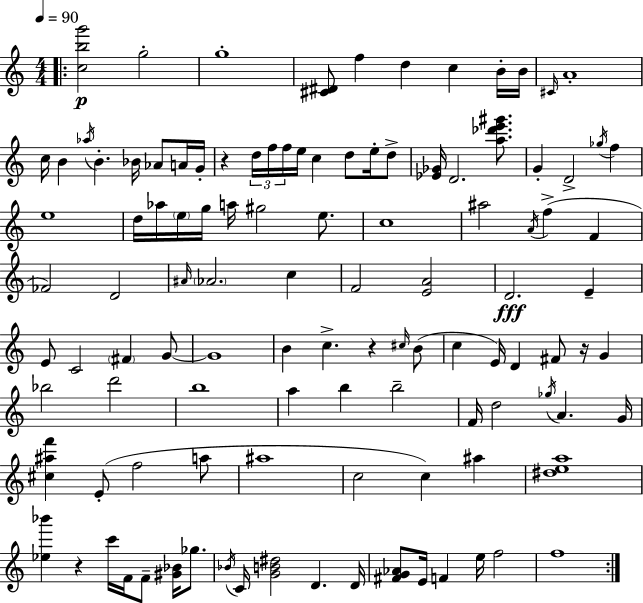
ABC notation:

X:1
T:
M:4/4
L:1/8
Q:1/4=90
K:Am
|: !p![cbg']4 .g4 | .g8 | [^C^D] f2 =d2 =c2 .B/2 B/2 | {^C/2} .A8 |
c/2 B2 {/_a/2} .B3 _B/2 _A =A/2 .G/2 | z2 (3d/2 f/2 f/2 e/2 c2 d .e/2 !accent!d | [_E_G]/2 D6 [a_d'=e'^g']3/2 | .G2 !accent!D4 {/_g/2} f2 |
e8 | d/2 _a/2 e/2 g/2 =a/2 ^g4 e3/2 | c8 | ^a4 {/=A/2} (!accent!f2 F2 |
_F4) D4 | {^A/2} _A6 c2 | F4 [EA]4 | !fff!D6 !tenuto!E2 |
E C4 ^F2 G- | G8 | B2 !accent!c3 z2 {^c/2} (B | c2 E/2) D2 ^F z/2 G2 |
_b4 d'4 | b8 | a2 b2 !tenuto!b4 | F/2 d4 {/_g/2} A3 =G/2 |
[^c^af']2 (.E f4 =a | ^a8 | c4 c2) ^a2 | [^dea]8 |
[_e_b']2 z2 c'/2 F/2 !tenuto!F [^G_B]/2 _g3/2 | {/_B/2} C/2 [G=B^d]4 =D3 =D/2 | [^FG_A] E/2 =F2 e/2 =f4 | f8 :|